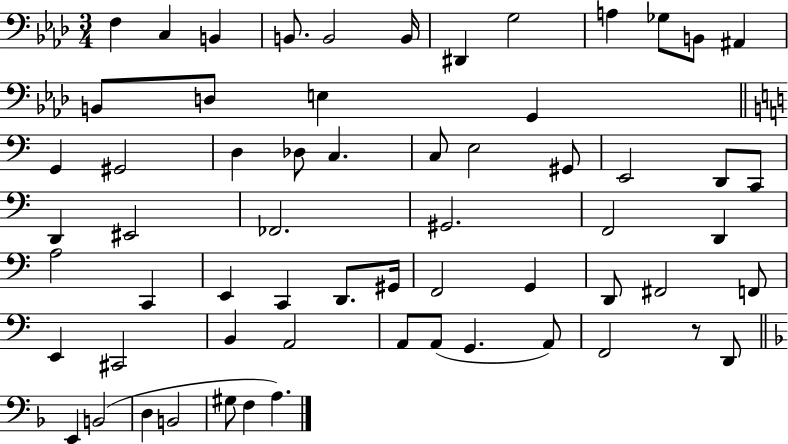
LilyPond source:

{
  \clef bass
  \numericTimeSignature
  \time 3/4
  \key aes \major
  f4 c4 b,4 | b,8. b,2 b,16 | dis,4 g2 | a4 ges8 b,8 ais,4 | \break b,8 d8 e4 g,4 | \bar "||" \break \key c \major g,4 gis,2 | d4 des8 c4. | c8 e2 gis,8 | e,2 d,8 c,8 | \break d,4 eis,2 | fes,2. | gis,2. | f,2 d,4 | \break a2 c,4 | e,4 c,4 d,8. gis,16 | f,2 g,4 | d,8 fis,2 f,8 | \break e,4 cis,2 | b,4 a,2 | a,8 a,8( g,4. a,8) | f,2 r8 d,8 | \break \bar "||" \break \key f \major e,4 b,2( | d4 b,2 | gis8 f4 a4.) | \bar "|."
}